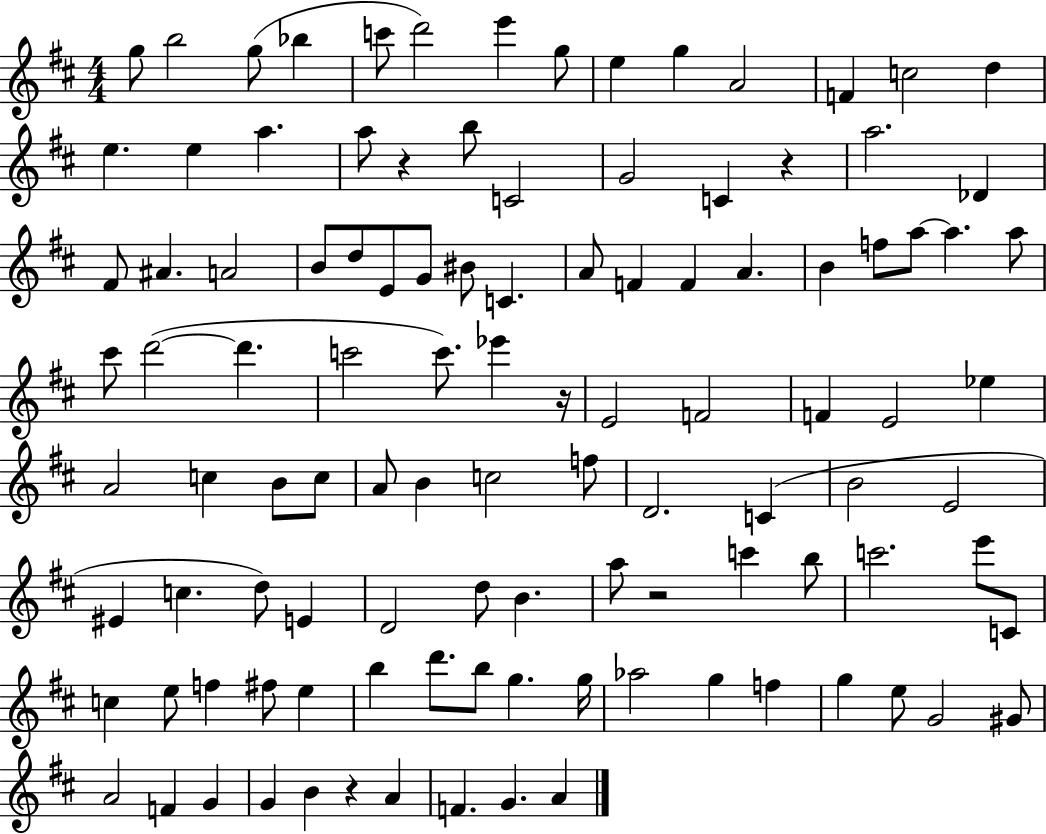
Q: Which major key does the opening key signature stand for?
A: D major